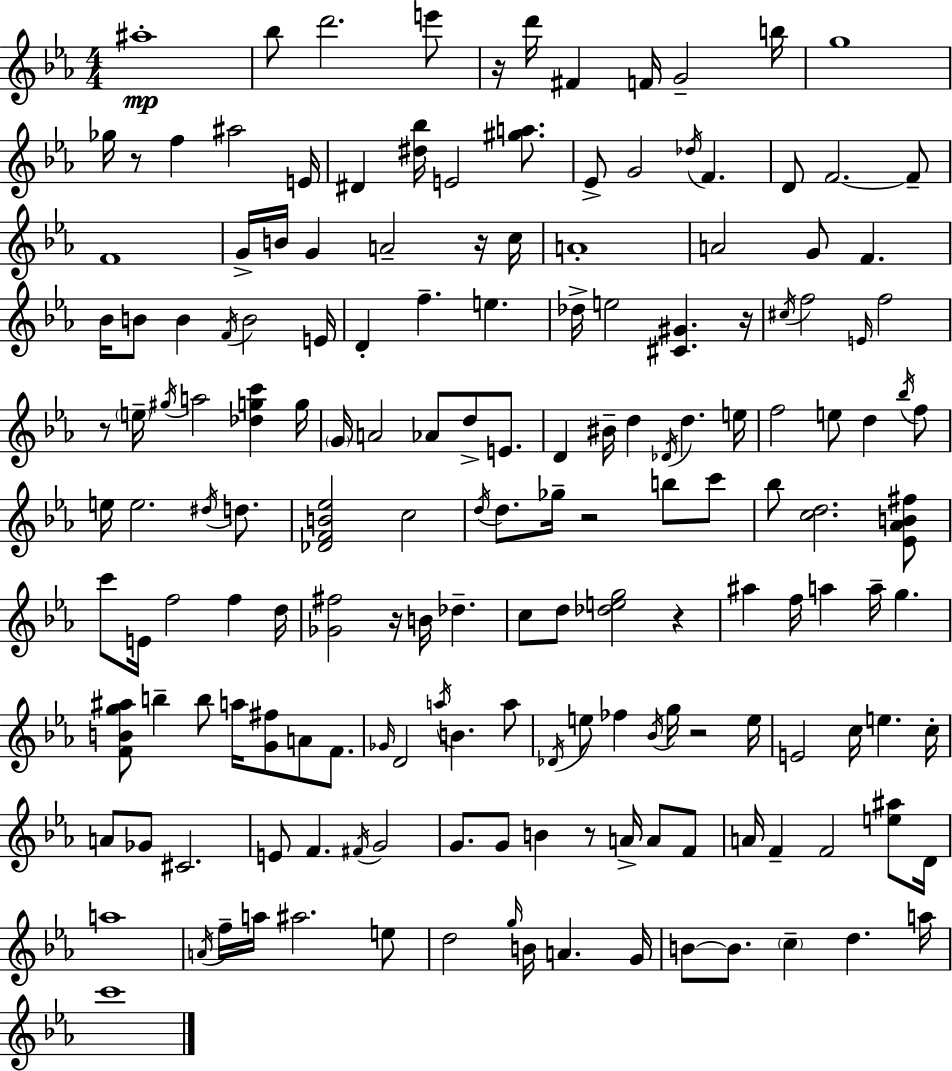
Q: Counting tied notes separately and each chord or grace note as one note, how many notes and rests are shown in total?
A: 169